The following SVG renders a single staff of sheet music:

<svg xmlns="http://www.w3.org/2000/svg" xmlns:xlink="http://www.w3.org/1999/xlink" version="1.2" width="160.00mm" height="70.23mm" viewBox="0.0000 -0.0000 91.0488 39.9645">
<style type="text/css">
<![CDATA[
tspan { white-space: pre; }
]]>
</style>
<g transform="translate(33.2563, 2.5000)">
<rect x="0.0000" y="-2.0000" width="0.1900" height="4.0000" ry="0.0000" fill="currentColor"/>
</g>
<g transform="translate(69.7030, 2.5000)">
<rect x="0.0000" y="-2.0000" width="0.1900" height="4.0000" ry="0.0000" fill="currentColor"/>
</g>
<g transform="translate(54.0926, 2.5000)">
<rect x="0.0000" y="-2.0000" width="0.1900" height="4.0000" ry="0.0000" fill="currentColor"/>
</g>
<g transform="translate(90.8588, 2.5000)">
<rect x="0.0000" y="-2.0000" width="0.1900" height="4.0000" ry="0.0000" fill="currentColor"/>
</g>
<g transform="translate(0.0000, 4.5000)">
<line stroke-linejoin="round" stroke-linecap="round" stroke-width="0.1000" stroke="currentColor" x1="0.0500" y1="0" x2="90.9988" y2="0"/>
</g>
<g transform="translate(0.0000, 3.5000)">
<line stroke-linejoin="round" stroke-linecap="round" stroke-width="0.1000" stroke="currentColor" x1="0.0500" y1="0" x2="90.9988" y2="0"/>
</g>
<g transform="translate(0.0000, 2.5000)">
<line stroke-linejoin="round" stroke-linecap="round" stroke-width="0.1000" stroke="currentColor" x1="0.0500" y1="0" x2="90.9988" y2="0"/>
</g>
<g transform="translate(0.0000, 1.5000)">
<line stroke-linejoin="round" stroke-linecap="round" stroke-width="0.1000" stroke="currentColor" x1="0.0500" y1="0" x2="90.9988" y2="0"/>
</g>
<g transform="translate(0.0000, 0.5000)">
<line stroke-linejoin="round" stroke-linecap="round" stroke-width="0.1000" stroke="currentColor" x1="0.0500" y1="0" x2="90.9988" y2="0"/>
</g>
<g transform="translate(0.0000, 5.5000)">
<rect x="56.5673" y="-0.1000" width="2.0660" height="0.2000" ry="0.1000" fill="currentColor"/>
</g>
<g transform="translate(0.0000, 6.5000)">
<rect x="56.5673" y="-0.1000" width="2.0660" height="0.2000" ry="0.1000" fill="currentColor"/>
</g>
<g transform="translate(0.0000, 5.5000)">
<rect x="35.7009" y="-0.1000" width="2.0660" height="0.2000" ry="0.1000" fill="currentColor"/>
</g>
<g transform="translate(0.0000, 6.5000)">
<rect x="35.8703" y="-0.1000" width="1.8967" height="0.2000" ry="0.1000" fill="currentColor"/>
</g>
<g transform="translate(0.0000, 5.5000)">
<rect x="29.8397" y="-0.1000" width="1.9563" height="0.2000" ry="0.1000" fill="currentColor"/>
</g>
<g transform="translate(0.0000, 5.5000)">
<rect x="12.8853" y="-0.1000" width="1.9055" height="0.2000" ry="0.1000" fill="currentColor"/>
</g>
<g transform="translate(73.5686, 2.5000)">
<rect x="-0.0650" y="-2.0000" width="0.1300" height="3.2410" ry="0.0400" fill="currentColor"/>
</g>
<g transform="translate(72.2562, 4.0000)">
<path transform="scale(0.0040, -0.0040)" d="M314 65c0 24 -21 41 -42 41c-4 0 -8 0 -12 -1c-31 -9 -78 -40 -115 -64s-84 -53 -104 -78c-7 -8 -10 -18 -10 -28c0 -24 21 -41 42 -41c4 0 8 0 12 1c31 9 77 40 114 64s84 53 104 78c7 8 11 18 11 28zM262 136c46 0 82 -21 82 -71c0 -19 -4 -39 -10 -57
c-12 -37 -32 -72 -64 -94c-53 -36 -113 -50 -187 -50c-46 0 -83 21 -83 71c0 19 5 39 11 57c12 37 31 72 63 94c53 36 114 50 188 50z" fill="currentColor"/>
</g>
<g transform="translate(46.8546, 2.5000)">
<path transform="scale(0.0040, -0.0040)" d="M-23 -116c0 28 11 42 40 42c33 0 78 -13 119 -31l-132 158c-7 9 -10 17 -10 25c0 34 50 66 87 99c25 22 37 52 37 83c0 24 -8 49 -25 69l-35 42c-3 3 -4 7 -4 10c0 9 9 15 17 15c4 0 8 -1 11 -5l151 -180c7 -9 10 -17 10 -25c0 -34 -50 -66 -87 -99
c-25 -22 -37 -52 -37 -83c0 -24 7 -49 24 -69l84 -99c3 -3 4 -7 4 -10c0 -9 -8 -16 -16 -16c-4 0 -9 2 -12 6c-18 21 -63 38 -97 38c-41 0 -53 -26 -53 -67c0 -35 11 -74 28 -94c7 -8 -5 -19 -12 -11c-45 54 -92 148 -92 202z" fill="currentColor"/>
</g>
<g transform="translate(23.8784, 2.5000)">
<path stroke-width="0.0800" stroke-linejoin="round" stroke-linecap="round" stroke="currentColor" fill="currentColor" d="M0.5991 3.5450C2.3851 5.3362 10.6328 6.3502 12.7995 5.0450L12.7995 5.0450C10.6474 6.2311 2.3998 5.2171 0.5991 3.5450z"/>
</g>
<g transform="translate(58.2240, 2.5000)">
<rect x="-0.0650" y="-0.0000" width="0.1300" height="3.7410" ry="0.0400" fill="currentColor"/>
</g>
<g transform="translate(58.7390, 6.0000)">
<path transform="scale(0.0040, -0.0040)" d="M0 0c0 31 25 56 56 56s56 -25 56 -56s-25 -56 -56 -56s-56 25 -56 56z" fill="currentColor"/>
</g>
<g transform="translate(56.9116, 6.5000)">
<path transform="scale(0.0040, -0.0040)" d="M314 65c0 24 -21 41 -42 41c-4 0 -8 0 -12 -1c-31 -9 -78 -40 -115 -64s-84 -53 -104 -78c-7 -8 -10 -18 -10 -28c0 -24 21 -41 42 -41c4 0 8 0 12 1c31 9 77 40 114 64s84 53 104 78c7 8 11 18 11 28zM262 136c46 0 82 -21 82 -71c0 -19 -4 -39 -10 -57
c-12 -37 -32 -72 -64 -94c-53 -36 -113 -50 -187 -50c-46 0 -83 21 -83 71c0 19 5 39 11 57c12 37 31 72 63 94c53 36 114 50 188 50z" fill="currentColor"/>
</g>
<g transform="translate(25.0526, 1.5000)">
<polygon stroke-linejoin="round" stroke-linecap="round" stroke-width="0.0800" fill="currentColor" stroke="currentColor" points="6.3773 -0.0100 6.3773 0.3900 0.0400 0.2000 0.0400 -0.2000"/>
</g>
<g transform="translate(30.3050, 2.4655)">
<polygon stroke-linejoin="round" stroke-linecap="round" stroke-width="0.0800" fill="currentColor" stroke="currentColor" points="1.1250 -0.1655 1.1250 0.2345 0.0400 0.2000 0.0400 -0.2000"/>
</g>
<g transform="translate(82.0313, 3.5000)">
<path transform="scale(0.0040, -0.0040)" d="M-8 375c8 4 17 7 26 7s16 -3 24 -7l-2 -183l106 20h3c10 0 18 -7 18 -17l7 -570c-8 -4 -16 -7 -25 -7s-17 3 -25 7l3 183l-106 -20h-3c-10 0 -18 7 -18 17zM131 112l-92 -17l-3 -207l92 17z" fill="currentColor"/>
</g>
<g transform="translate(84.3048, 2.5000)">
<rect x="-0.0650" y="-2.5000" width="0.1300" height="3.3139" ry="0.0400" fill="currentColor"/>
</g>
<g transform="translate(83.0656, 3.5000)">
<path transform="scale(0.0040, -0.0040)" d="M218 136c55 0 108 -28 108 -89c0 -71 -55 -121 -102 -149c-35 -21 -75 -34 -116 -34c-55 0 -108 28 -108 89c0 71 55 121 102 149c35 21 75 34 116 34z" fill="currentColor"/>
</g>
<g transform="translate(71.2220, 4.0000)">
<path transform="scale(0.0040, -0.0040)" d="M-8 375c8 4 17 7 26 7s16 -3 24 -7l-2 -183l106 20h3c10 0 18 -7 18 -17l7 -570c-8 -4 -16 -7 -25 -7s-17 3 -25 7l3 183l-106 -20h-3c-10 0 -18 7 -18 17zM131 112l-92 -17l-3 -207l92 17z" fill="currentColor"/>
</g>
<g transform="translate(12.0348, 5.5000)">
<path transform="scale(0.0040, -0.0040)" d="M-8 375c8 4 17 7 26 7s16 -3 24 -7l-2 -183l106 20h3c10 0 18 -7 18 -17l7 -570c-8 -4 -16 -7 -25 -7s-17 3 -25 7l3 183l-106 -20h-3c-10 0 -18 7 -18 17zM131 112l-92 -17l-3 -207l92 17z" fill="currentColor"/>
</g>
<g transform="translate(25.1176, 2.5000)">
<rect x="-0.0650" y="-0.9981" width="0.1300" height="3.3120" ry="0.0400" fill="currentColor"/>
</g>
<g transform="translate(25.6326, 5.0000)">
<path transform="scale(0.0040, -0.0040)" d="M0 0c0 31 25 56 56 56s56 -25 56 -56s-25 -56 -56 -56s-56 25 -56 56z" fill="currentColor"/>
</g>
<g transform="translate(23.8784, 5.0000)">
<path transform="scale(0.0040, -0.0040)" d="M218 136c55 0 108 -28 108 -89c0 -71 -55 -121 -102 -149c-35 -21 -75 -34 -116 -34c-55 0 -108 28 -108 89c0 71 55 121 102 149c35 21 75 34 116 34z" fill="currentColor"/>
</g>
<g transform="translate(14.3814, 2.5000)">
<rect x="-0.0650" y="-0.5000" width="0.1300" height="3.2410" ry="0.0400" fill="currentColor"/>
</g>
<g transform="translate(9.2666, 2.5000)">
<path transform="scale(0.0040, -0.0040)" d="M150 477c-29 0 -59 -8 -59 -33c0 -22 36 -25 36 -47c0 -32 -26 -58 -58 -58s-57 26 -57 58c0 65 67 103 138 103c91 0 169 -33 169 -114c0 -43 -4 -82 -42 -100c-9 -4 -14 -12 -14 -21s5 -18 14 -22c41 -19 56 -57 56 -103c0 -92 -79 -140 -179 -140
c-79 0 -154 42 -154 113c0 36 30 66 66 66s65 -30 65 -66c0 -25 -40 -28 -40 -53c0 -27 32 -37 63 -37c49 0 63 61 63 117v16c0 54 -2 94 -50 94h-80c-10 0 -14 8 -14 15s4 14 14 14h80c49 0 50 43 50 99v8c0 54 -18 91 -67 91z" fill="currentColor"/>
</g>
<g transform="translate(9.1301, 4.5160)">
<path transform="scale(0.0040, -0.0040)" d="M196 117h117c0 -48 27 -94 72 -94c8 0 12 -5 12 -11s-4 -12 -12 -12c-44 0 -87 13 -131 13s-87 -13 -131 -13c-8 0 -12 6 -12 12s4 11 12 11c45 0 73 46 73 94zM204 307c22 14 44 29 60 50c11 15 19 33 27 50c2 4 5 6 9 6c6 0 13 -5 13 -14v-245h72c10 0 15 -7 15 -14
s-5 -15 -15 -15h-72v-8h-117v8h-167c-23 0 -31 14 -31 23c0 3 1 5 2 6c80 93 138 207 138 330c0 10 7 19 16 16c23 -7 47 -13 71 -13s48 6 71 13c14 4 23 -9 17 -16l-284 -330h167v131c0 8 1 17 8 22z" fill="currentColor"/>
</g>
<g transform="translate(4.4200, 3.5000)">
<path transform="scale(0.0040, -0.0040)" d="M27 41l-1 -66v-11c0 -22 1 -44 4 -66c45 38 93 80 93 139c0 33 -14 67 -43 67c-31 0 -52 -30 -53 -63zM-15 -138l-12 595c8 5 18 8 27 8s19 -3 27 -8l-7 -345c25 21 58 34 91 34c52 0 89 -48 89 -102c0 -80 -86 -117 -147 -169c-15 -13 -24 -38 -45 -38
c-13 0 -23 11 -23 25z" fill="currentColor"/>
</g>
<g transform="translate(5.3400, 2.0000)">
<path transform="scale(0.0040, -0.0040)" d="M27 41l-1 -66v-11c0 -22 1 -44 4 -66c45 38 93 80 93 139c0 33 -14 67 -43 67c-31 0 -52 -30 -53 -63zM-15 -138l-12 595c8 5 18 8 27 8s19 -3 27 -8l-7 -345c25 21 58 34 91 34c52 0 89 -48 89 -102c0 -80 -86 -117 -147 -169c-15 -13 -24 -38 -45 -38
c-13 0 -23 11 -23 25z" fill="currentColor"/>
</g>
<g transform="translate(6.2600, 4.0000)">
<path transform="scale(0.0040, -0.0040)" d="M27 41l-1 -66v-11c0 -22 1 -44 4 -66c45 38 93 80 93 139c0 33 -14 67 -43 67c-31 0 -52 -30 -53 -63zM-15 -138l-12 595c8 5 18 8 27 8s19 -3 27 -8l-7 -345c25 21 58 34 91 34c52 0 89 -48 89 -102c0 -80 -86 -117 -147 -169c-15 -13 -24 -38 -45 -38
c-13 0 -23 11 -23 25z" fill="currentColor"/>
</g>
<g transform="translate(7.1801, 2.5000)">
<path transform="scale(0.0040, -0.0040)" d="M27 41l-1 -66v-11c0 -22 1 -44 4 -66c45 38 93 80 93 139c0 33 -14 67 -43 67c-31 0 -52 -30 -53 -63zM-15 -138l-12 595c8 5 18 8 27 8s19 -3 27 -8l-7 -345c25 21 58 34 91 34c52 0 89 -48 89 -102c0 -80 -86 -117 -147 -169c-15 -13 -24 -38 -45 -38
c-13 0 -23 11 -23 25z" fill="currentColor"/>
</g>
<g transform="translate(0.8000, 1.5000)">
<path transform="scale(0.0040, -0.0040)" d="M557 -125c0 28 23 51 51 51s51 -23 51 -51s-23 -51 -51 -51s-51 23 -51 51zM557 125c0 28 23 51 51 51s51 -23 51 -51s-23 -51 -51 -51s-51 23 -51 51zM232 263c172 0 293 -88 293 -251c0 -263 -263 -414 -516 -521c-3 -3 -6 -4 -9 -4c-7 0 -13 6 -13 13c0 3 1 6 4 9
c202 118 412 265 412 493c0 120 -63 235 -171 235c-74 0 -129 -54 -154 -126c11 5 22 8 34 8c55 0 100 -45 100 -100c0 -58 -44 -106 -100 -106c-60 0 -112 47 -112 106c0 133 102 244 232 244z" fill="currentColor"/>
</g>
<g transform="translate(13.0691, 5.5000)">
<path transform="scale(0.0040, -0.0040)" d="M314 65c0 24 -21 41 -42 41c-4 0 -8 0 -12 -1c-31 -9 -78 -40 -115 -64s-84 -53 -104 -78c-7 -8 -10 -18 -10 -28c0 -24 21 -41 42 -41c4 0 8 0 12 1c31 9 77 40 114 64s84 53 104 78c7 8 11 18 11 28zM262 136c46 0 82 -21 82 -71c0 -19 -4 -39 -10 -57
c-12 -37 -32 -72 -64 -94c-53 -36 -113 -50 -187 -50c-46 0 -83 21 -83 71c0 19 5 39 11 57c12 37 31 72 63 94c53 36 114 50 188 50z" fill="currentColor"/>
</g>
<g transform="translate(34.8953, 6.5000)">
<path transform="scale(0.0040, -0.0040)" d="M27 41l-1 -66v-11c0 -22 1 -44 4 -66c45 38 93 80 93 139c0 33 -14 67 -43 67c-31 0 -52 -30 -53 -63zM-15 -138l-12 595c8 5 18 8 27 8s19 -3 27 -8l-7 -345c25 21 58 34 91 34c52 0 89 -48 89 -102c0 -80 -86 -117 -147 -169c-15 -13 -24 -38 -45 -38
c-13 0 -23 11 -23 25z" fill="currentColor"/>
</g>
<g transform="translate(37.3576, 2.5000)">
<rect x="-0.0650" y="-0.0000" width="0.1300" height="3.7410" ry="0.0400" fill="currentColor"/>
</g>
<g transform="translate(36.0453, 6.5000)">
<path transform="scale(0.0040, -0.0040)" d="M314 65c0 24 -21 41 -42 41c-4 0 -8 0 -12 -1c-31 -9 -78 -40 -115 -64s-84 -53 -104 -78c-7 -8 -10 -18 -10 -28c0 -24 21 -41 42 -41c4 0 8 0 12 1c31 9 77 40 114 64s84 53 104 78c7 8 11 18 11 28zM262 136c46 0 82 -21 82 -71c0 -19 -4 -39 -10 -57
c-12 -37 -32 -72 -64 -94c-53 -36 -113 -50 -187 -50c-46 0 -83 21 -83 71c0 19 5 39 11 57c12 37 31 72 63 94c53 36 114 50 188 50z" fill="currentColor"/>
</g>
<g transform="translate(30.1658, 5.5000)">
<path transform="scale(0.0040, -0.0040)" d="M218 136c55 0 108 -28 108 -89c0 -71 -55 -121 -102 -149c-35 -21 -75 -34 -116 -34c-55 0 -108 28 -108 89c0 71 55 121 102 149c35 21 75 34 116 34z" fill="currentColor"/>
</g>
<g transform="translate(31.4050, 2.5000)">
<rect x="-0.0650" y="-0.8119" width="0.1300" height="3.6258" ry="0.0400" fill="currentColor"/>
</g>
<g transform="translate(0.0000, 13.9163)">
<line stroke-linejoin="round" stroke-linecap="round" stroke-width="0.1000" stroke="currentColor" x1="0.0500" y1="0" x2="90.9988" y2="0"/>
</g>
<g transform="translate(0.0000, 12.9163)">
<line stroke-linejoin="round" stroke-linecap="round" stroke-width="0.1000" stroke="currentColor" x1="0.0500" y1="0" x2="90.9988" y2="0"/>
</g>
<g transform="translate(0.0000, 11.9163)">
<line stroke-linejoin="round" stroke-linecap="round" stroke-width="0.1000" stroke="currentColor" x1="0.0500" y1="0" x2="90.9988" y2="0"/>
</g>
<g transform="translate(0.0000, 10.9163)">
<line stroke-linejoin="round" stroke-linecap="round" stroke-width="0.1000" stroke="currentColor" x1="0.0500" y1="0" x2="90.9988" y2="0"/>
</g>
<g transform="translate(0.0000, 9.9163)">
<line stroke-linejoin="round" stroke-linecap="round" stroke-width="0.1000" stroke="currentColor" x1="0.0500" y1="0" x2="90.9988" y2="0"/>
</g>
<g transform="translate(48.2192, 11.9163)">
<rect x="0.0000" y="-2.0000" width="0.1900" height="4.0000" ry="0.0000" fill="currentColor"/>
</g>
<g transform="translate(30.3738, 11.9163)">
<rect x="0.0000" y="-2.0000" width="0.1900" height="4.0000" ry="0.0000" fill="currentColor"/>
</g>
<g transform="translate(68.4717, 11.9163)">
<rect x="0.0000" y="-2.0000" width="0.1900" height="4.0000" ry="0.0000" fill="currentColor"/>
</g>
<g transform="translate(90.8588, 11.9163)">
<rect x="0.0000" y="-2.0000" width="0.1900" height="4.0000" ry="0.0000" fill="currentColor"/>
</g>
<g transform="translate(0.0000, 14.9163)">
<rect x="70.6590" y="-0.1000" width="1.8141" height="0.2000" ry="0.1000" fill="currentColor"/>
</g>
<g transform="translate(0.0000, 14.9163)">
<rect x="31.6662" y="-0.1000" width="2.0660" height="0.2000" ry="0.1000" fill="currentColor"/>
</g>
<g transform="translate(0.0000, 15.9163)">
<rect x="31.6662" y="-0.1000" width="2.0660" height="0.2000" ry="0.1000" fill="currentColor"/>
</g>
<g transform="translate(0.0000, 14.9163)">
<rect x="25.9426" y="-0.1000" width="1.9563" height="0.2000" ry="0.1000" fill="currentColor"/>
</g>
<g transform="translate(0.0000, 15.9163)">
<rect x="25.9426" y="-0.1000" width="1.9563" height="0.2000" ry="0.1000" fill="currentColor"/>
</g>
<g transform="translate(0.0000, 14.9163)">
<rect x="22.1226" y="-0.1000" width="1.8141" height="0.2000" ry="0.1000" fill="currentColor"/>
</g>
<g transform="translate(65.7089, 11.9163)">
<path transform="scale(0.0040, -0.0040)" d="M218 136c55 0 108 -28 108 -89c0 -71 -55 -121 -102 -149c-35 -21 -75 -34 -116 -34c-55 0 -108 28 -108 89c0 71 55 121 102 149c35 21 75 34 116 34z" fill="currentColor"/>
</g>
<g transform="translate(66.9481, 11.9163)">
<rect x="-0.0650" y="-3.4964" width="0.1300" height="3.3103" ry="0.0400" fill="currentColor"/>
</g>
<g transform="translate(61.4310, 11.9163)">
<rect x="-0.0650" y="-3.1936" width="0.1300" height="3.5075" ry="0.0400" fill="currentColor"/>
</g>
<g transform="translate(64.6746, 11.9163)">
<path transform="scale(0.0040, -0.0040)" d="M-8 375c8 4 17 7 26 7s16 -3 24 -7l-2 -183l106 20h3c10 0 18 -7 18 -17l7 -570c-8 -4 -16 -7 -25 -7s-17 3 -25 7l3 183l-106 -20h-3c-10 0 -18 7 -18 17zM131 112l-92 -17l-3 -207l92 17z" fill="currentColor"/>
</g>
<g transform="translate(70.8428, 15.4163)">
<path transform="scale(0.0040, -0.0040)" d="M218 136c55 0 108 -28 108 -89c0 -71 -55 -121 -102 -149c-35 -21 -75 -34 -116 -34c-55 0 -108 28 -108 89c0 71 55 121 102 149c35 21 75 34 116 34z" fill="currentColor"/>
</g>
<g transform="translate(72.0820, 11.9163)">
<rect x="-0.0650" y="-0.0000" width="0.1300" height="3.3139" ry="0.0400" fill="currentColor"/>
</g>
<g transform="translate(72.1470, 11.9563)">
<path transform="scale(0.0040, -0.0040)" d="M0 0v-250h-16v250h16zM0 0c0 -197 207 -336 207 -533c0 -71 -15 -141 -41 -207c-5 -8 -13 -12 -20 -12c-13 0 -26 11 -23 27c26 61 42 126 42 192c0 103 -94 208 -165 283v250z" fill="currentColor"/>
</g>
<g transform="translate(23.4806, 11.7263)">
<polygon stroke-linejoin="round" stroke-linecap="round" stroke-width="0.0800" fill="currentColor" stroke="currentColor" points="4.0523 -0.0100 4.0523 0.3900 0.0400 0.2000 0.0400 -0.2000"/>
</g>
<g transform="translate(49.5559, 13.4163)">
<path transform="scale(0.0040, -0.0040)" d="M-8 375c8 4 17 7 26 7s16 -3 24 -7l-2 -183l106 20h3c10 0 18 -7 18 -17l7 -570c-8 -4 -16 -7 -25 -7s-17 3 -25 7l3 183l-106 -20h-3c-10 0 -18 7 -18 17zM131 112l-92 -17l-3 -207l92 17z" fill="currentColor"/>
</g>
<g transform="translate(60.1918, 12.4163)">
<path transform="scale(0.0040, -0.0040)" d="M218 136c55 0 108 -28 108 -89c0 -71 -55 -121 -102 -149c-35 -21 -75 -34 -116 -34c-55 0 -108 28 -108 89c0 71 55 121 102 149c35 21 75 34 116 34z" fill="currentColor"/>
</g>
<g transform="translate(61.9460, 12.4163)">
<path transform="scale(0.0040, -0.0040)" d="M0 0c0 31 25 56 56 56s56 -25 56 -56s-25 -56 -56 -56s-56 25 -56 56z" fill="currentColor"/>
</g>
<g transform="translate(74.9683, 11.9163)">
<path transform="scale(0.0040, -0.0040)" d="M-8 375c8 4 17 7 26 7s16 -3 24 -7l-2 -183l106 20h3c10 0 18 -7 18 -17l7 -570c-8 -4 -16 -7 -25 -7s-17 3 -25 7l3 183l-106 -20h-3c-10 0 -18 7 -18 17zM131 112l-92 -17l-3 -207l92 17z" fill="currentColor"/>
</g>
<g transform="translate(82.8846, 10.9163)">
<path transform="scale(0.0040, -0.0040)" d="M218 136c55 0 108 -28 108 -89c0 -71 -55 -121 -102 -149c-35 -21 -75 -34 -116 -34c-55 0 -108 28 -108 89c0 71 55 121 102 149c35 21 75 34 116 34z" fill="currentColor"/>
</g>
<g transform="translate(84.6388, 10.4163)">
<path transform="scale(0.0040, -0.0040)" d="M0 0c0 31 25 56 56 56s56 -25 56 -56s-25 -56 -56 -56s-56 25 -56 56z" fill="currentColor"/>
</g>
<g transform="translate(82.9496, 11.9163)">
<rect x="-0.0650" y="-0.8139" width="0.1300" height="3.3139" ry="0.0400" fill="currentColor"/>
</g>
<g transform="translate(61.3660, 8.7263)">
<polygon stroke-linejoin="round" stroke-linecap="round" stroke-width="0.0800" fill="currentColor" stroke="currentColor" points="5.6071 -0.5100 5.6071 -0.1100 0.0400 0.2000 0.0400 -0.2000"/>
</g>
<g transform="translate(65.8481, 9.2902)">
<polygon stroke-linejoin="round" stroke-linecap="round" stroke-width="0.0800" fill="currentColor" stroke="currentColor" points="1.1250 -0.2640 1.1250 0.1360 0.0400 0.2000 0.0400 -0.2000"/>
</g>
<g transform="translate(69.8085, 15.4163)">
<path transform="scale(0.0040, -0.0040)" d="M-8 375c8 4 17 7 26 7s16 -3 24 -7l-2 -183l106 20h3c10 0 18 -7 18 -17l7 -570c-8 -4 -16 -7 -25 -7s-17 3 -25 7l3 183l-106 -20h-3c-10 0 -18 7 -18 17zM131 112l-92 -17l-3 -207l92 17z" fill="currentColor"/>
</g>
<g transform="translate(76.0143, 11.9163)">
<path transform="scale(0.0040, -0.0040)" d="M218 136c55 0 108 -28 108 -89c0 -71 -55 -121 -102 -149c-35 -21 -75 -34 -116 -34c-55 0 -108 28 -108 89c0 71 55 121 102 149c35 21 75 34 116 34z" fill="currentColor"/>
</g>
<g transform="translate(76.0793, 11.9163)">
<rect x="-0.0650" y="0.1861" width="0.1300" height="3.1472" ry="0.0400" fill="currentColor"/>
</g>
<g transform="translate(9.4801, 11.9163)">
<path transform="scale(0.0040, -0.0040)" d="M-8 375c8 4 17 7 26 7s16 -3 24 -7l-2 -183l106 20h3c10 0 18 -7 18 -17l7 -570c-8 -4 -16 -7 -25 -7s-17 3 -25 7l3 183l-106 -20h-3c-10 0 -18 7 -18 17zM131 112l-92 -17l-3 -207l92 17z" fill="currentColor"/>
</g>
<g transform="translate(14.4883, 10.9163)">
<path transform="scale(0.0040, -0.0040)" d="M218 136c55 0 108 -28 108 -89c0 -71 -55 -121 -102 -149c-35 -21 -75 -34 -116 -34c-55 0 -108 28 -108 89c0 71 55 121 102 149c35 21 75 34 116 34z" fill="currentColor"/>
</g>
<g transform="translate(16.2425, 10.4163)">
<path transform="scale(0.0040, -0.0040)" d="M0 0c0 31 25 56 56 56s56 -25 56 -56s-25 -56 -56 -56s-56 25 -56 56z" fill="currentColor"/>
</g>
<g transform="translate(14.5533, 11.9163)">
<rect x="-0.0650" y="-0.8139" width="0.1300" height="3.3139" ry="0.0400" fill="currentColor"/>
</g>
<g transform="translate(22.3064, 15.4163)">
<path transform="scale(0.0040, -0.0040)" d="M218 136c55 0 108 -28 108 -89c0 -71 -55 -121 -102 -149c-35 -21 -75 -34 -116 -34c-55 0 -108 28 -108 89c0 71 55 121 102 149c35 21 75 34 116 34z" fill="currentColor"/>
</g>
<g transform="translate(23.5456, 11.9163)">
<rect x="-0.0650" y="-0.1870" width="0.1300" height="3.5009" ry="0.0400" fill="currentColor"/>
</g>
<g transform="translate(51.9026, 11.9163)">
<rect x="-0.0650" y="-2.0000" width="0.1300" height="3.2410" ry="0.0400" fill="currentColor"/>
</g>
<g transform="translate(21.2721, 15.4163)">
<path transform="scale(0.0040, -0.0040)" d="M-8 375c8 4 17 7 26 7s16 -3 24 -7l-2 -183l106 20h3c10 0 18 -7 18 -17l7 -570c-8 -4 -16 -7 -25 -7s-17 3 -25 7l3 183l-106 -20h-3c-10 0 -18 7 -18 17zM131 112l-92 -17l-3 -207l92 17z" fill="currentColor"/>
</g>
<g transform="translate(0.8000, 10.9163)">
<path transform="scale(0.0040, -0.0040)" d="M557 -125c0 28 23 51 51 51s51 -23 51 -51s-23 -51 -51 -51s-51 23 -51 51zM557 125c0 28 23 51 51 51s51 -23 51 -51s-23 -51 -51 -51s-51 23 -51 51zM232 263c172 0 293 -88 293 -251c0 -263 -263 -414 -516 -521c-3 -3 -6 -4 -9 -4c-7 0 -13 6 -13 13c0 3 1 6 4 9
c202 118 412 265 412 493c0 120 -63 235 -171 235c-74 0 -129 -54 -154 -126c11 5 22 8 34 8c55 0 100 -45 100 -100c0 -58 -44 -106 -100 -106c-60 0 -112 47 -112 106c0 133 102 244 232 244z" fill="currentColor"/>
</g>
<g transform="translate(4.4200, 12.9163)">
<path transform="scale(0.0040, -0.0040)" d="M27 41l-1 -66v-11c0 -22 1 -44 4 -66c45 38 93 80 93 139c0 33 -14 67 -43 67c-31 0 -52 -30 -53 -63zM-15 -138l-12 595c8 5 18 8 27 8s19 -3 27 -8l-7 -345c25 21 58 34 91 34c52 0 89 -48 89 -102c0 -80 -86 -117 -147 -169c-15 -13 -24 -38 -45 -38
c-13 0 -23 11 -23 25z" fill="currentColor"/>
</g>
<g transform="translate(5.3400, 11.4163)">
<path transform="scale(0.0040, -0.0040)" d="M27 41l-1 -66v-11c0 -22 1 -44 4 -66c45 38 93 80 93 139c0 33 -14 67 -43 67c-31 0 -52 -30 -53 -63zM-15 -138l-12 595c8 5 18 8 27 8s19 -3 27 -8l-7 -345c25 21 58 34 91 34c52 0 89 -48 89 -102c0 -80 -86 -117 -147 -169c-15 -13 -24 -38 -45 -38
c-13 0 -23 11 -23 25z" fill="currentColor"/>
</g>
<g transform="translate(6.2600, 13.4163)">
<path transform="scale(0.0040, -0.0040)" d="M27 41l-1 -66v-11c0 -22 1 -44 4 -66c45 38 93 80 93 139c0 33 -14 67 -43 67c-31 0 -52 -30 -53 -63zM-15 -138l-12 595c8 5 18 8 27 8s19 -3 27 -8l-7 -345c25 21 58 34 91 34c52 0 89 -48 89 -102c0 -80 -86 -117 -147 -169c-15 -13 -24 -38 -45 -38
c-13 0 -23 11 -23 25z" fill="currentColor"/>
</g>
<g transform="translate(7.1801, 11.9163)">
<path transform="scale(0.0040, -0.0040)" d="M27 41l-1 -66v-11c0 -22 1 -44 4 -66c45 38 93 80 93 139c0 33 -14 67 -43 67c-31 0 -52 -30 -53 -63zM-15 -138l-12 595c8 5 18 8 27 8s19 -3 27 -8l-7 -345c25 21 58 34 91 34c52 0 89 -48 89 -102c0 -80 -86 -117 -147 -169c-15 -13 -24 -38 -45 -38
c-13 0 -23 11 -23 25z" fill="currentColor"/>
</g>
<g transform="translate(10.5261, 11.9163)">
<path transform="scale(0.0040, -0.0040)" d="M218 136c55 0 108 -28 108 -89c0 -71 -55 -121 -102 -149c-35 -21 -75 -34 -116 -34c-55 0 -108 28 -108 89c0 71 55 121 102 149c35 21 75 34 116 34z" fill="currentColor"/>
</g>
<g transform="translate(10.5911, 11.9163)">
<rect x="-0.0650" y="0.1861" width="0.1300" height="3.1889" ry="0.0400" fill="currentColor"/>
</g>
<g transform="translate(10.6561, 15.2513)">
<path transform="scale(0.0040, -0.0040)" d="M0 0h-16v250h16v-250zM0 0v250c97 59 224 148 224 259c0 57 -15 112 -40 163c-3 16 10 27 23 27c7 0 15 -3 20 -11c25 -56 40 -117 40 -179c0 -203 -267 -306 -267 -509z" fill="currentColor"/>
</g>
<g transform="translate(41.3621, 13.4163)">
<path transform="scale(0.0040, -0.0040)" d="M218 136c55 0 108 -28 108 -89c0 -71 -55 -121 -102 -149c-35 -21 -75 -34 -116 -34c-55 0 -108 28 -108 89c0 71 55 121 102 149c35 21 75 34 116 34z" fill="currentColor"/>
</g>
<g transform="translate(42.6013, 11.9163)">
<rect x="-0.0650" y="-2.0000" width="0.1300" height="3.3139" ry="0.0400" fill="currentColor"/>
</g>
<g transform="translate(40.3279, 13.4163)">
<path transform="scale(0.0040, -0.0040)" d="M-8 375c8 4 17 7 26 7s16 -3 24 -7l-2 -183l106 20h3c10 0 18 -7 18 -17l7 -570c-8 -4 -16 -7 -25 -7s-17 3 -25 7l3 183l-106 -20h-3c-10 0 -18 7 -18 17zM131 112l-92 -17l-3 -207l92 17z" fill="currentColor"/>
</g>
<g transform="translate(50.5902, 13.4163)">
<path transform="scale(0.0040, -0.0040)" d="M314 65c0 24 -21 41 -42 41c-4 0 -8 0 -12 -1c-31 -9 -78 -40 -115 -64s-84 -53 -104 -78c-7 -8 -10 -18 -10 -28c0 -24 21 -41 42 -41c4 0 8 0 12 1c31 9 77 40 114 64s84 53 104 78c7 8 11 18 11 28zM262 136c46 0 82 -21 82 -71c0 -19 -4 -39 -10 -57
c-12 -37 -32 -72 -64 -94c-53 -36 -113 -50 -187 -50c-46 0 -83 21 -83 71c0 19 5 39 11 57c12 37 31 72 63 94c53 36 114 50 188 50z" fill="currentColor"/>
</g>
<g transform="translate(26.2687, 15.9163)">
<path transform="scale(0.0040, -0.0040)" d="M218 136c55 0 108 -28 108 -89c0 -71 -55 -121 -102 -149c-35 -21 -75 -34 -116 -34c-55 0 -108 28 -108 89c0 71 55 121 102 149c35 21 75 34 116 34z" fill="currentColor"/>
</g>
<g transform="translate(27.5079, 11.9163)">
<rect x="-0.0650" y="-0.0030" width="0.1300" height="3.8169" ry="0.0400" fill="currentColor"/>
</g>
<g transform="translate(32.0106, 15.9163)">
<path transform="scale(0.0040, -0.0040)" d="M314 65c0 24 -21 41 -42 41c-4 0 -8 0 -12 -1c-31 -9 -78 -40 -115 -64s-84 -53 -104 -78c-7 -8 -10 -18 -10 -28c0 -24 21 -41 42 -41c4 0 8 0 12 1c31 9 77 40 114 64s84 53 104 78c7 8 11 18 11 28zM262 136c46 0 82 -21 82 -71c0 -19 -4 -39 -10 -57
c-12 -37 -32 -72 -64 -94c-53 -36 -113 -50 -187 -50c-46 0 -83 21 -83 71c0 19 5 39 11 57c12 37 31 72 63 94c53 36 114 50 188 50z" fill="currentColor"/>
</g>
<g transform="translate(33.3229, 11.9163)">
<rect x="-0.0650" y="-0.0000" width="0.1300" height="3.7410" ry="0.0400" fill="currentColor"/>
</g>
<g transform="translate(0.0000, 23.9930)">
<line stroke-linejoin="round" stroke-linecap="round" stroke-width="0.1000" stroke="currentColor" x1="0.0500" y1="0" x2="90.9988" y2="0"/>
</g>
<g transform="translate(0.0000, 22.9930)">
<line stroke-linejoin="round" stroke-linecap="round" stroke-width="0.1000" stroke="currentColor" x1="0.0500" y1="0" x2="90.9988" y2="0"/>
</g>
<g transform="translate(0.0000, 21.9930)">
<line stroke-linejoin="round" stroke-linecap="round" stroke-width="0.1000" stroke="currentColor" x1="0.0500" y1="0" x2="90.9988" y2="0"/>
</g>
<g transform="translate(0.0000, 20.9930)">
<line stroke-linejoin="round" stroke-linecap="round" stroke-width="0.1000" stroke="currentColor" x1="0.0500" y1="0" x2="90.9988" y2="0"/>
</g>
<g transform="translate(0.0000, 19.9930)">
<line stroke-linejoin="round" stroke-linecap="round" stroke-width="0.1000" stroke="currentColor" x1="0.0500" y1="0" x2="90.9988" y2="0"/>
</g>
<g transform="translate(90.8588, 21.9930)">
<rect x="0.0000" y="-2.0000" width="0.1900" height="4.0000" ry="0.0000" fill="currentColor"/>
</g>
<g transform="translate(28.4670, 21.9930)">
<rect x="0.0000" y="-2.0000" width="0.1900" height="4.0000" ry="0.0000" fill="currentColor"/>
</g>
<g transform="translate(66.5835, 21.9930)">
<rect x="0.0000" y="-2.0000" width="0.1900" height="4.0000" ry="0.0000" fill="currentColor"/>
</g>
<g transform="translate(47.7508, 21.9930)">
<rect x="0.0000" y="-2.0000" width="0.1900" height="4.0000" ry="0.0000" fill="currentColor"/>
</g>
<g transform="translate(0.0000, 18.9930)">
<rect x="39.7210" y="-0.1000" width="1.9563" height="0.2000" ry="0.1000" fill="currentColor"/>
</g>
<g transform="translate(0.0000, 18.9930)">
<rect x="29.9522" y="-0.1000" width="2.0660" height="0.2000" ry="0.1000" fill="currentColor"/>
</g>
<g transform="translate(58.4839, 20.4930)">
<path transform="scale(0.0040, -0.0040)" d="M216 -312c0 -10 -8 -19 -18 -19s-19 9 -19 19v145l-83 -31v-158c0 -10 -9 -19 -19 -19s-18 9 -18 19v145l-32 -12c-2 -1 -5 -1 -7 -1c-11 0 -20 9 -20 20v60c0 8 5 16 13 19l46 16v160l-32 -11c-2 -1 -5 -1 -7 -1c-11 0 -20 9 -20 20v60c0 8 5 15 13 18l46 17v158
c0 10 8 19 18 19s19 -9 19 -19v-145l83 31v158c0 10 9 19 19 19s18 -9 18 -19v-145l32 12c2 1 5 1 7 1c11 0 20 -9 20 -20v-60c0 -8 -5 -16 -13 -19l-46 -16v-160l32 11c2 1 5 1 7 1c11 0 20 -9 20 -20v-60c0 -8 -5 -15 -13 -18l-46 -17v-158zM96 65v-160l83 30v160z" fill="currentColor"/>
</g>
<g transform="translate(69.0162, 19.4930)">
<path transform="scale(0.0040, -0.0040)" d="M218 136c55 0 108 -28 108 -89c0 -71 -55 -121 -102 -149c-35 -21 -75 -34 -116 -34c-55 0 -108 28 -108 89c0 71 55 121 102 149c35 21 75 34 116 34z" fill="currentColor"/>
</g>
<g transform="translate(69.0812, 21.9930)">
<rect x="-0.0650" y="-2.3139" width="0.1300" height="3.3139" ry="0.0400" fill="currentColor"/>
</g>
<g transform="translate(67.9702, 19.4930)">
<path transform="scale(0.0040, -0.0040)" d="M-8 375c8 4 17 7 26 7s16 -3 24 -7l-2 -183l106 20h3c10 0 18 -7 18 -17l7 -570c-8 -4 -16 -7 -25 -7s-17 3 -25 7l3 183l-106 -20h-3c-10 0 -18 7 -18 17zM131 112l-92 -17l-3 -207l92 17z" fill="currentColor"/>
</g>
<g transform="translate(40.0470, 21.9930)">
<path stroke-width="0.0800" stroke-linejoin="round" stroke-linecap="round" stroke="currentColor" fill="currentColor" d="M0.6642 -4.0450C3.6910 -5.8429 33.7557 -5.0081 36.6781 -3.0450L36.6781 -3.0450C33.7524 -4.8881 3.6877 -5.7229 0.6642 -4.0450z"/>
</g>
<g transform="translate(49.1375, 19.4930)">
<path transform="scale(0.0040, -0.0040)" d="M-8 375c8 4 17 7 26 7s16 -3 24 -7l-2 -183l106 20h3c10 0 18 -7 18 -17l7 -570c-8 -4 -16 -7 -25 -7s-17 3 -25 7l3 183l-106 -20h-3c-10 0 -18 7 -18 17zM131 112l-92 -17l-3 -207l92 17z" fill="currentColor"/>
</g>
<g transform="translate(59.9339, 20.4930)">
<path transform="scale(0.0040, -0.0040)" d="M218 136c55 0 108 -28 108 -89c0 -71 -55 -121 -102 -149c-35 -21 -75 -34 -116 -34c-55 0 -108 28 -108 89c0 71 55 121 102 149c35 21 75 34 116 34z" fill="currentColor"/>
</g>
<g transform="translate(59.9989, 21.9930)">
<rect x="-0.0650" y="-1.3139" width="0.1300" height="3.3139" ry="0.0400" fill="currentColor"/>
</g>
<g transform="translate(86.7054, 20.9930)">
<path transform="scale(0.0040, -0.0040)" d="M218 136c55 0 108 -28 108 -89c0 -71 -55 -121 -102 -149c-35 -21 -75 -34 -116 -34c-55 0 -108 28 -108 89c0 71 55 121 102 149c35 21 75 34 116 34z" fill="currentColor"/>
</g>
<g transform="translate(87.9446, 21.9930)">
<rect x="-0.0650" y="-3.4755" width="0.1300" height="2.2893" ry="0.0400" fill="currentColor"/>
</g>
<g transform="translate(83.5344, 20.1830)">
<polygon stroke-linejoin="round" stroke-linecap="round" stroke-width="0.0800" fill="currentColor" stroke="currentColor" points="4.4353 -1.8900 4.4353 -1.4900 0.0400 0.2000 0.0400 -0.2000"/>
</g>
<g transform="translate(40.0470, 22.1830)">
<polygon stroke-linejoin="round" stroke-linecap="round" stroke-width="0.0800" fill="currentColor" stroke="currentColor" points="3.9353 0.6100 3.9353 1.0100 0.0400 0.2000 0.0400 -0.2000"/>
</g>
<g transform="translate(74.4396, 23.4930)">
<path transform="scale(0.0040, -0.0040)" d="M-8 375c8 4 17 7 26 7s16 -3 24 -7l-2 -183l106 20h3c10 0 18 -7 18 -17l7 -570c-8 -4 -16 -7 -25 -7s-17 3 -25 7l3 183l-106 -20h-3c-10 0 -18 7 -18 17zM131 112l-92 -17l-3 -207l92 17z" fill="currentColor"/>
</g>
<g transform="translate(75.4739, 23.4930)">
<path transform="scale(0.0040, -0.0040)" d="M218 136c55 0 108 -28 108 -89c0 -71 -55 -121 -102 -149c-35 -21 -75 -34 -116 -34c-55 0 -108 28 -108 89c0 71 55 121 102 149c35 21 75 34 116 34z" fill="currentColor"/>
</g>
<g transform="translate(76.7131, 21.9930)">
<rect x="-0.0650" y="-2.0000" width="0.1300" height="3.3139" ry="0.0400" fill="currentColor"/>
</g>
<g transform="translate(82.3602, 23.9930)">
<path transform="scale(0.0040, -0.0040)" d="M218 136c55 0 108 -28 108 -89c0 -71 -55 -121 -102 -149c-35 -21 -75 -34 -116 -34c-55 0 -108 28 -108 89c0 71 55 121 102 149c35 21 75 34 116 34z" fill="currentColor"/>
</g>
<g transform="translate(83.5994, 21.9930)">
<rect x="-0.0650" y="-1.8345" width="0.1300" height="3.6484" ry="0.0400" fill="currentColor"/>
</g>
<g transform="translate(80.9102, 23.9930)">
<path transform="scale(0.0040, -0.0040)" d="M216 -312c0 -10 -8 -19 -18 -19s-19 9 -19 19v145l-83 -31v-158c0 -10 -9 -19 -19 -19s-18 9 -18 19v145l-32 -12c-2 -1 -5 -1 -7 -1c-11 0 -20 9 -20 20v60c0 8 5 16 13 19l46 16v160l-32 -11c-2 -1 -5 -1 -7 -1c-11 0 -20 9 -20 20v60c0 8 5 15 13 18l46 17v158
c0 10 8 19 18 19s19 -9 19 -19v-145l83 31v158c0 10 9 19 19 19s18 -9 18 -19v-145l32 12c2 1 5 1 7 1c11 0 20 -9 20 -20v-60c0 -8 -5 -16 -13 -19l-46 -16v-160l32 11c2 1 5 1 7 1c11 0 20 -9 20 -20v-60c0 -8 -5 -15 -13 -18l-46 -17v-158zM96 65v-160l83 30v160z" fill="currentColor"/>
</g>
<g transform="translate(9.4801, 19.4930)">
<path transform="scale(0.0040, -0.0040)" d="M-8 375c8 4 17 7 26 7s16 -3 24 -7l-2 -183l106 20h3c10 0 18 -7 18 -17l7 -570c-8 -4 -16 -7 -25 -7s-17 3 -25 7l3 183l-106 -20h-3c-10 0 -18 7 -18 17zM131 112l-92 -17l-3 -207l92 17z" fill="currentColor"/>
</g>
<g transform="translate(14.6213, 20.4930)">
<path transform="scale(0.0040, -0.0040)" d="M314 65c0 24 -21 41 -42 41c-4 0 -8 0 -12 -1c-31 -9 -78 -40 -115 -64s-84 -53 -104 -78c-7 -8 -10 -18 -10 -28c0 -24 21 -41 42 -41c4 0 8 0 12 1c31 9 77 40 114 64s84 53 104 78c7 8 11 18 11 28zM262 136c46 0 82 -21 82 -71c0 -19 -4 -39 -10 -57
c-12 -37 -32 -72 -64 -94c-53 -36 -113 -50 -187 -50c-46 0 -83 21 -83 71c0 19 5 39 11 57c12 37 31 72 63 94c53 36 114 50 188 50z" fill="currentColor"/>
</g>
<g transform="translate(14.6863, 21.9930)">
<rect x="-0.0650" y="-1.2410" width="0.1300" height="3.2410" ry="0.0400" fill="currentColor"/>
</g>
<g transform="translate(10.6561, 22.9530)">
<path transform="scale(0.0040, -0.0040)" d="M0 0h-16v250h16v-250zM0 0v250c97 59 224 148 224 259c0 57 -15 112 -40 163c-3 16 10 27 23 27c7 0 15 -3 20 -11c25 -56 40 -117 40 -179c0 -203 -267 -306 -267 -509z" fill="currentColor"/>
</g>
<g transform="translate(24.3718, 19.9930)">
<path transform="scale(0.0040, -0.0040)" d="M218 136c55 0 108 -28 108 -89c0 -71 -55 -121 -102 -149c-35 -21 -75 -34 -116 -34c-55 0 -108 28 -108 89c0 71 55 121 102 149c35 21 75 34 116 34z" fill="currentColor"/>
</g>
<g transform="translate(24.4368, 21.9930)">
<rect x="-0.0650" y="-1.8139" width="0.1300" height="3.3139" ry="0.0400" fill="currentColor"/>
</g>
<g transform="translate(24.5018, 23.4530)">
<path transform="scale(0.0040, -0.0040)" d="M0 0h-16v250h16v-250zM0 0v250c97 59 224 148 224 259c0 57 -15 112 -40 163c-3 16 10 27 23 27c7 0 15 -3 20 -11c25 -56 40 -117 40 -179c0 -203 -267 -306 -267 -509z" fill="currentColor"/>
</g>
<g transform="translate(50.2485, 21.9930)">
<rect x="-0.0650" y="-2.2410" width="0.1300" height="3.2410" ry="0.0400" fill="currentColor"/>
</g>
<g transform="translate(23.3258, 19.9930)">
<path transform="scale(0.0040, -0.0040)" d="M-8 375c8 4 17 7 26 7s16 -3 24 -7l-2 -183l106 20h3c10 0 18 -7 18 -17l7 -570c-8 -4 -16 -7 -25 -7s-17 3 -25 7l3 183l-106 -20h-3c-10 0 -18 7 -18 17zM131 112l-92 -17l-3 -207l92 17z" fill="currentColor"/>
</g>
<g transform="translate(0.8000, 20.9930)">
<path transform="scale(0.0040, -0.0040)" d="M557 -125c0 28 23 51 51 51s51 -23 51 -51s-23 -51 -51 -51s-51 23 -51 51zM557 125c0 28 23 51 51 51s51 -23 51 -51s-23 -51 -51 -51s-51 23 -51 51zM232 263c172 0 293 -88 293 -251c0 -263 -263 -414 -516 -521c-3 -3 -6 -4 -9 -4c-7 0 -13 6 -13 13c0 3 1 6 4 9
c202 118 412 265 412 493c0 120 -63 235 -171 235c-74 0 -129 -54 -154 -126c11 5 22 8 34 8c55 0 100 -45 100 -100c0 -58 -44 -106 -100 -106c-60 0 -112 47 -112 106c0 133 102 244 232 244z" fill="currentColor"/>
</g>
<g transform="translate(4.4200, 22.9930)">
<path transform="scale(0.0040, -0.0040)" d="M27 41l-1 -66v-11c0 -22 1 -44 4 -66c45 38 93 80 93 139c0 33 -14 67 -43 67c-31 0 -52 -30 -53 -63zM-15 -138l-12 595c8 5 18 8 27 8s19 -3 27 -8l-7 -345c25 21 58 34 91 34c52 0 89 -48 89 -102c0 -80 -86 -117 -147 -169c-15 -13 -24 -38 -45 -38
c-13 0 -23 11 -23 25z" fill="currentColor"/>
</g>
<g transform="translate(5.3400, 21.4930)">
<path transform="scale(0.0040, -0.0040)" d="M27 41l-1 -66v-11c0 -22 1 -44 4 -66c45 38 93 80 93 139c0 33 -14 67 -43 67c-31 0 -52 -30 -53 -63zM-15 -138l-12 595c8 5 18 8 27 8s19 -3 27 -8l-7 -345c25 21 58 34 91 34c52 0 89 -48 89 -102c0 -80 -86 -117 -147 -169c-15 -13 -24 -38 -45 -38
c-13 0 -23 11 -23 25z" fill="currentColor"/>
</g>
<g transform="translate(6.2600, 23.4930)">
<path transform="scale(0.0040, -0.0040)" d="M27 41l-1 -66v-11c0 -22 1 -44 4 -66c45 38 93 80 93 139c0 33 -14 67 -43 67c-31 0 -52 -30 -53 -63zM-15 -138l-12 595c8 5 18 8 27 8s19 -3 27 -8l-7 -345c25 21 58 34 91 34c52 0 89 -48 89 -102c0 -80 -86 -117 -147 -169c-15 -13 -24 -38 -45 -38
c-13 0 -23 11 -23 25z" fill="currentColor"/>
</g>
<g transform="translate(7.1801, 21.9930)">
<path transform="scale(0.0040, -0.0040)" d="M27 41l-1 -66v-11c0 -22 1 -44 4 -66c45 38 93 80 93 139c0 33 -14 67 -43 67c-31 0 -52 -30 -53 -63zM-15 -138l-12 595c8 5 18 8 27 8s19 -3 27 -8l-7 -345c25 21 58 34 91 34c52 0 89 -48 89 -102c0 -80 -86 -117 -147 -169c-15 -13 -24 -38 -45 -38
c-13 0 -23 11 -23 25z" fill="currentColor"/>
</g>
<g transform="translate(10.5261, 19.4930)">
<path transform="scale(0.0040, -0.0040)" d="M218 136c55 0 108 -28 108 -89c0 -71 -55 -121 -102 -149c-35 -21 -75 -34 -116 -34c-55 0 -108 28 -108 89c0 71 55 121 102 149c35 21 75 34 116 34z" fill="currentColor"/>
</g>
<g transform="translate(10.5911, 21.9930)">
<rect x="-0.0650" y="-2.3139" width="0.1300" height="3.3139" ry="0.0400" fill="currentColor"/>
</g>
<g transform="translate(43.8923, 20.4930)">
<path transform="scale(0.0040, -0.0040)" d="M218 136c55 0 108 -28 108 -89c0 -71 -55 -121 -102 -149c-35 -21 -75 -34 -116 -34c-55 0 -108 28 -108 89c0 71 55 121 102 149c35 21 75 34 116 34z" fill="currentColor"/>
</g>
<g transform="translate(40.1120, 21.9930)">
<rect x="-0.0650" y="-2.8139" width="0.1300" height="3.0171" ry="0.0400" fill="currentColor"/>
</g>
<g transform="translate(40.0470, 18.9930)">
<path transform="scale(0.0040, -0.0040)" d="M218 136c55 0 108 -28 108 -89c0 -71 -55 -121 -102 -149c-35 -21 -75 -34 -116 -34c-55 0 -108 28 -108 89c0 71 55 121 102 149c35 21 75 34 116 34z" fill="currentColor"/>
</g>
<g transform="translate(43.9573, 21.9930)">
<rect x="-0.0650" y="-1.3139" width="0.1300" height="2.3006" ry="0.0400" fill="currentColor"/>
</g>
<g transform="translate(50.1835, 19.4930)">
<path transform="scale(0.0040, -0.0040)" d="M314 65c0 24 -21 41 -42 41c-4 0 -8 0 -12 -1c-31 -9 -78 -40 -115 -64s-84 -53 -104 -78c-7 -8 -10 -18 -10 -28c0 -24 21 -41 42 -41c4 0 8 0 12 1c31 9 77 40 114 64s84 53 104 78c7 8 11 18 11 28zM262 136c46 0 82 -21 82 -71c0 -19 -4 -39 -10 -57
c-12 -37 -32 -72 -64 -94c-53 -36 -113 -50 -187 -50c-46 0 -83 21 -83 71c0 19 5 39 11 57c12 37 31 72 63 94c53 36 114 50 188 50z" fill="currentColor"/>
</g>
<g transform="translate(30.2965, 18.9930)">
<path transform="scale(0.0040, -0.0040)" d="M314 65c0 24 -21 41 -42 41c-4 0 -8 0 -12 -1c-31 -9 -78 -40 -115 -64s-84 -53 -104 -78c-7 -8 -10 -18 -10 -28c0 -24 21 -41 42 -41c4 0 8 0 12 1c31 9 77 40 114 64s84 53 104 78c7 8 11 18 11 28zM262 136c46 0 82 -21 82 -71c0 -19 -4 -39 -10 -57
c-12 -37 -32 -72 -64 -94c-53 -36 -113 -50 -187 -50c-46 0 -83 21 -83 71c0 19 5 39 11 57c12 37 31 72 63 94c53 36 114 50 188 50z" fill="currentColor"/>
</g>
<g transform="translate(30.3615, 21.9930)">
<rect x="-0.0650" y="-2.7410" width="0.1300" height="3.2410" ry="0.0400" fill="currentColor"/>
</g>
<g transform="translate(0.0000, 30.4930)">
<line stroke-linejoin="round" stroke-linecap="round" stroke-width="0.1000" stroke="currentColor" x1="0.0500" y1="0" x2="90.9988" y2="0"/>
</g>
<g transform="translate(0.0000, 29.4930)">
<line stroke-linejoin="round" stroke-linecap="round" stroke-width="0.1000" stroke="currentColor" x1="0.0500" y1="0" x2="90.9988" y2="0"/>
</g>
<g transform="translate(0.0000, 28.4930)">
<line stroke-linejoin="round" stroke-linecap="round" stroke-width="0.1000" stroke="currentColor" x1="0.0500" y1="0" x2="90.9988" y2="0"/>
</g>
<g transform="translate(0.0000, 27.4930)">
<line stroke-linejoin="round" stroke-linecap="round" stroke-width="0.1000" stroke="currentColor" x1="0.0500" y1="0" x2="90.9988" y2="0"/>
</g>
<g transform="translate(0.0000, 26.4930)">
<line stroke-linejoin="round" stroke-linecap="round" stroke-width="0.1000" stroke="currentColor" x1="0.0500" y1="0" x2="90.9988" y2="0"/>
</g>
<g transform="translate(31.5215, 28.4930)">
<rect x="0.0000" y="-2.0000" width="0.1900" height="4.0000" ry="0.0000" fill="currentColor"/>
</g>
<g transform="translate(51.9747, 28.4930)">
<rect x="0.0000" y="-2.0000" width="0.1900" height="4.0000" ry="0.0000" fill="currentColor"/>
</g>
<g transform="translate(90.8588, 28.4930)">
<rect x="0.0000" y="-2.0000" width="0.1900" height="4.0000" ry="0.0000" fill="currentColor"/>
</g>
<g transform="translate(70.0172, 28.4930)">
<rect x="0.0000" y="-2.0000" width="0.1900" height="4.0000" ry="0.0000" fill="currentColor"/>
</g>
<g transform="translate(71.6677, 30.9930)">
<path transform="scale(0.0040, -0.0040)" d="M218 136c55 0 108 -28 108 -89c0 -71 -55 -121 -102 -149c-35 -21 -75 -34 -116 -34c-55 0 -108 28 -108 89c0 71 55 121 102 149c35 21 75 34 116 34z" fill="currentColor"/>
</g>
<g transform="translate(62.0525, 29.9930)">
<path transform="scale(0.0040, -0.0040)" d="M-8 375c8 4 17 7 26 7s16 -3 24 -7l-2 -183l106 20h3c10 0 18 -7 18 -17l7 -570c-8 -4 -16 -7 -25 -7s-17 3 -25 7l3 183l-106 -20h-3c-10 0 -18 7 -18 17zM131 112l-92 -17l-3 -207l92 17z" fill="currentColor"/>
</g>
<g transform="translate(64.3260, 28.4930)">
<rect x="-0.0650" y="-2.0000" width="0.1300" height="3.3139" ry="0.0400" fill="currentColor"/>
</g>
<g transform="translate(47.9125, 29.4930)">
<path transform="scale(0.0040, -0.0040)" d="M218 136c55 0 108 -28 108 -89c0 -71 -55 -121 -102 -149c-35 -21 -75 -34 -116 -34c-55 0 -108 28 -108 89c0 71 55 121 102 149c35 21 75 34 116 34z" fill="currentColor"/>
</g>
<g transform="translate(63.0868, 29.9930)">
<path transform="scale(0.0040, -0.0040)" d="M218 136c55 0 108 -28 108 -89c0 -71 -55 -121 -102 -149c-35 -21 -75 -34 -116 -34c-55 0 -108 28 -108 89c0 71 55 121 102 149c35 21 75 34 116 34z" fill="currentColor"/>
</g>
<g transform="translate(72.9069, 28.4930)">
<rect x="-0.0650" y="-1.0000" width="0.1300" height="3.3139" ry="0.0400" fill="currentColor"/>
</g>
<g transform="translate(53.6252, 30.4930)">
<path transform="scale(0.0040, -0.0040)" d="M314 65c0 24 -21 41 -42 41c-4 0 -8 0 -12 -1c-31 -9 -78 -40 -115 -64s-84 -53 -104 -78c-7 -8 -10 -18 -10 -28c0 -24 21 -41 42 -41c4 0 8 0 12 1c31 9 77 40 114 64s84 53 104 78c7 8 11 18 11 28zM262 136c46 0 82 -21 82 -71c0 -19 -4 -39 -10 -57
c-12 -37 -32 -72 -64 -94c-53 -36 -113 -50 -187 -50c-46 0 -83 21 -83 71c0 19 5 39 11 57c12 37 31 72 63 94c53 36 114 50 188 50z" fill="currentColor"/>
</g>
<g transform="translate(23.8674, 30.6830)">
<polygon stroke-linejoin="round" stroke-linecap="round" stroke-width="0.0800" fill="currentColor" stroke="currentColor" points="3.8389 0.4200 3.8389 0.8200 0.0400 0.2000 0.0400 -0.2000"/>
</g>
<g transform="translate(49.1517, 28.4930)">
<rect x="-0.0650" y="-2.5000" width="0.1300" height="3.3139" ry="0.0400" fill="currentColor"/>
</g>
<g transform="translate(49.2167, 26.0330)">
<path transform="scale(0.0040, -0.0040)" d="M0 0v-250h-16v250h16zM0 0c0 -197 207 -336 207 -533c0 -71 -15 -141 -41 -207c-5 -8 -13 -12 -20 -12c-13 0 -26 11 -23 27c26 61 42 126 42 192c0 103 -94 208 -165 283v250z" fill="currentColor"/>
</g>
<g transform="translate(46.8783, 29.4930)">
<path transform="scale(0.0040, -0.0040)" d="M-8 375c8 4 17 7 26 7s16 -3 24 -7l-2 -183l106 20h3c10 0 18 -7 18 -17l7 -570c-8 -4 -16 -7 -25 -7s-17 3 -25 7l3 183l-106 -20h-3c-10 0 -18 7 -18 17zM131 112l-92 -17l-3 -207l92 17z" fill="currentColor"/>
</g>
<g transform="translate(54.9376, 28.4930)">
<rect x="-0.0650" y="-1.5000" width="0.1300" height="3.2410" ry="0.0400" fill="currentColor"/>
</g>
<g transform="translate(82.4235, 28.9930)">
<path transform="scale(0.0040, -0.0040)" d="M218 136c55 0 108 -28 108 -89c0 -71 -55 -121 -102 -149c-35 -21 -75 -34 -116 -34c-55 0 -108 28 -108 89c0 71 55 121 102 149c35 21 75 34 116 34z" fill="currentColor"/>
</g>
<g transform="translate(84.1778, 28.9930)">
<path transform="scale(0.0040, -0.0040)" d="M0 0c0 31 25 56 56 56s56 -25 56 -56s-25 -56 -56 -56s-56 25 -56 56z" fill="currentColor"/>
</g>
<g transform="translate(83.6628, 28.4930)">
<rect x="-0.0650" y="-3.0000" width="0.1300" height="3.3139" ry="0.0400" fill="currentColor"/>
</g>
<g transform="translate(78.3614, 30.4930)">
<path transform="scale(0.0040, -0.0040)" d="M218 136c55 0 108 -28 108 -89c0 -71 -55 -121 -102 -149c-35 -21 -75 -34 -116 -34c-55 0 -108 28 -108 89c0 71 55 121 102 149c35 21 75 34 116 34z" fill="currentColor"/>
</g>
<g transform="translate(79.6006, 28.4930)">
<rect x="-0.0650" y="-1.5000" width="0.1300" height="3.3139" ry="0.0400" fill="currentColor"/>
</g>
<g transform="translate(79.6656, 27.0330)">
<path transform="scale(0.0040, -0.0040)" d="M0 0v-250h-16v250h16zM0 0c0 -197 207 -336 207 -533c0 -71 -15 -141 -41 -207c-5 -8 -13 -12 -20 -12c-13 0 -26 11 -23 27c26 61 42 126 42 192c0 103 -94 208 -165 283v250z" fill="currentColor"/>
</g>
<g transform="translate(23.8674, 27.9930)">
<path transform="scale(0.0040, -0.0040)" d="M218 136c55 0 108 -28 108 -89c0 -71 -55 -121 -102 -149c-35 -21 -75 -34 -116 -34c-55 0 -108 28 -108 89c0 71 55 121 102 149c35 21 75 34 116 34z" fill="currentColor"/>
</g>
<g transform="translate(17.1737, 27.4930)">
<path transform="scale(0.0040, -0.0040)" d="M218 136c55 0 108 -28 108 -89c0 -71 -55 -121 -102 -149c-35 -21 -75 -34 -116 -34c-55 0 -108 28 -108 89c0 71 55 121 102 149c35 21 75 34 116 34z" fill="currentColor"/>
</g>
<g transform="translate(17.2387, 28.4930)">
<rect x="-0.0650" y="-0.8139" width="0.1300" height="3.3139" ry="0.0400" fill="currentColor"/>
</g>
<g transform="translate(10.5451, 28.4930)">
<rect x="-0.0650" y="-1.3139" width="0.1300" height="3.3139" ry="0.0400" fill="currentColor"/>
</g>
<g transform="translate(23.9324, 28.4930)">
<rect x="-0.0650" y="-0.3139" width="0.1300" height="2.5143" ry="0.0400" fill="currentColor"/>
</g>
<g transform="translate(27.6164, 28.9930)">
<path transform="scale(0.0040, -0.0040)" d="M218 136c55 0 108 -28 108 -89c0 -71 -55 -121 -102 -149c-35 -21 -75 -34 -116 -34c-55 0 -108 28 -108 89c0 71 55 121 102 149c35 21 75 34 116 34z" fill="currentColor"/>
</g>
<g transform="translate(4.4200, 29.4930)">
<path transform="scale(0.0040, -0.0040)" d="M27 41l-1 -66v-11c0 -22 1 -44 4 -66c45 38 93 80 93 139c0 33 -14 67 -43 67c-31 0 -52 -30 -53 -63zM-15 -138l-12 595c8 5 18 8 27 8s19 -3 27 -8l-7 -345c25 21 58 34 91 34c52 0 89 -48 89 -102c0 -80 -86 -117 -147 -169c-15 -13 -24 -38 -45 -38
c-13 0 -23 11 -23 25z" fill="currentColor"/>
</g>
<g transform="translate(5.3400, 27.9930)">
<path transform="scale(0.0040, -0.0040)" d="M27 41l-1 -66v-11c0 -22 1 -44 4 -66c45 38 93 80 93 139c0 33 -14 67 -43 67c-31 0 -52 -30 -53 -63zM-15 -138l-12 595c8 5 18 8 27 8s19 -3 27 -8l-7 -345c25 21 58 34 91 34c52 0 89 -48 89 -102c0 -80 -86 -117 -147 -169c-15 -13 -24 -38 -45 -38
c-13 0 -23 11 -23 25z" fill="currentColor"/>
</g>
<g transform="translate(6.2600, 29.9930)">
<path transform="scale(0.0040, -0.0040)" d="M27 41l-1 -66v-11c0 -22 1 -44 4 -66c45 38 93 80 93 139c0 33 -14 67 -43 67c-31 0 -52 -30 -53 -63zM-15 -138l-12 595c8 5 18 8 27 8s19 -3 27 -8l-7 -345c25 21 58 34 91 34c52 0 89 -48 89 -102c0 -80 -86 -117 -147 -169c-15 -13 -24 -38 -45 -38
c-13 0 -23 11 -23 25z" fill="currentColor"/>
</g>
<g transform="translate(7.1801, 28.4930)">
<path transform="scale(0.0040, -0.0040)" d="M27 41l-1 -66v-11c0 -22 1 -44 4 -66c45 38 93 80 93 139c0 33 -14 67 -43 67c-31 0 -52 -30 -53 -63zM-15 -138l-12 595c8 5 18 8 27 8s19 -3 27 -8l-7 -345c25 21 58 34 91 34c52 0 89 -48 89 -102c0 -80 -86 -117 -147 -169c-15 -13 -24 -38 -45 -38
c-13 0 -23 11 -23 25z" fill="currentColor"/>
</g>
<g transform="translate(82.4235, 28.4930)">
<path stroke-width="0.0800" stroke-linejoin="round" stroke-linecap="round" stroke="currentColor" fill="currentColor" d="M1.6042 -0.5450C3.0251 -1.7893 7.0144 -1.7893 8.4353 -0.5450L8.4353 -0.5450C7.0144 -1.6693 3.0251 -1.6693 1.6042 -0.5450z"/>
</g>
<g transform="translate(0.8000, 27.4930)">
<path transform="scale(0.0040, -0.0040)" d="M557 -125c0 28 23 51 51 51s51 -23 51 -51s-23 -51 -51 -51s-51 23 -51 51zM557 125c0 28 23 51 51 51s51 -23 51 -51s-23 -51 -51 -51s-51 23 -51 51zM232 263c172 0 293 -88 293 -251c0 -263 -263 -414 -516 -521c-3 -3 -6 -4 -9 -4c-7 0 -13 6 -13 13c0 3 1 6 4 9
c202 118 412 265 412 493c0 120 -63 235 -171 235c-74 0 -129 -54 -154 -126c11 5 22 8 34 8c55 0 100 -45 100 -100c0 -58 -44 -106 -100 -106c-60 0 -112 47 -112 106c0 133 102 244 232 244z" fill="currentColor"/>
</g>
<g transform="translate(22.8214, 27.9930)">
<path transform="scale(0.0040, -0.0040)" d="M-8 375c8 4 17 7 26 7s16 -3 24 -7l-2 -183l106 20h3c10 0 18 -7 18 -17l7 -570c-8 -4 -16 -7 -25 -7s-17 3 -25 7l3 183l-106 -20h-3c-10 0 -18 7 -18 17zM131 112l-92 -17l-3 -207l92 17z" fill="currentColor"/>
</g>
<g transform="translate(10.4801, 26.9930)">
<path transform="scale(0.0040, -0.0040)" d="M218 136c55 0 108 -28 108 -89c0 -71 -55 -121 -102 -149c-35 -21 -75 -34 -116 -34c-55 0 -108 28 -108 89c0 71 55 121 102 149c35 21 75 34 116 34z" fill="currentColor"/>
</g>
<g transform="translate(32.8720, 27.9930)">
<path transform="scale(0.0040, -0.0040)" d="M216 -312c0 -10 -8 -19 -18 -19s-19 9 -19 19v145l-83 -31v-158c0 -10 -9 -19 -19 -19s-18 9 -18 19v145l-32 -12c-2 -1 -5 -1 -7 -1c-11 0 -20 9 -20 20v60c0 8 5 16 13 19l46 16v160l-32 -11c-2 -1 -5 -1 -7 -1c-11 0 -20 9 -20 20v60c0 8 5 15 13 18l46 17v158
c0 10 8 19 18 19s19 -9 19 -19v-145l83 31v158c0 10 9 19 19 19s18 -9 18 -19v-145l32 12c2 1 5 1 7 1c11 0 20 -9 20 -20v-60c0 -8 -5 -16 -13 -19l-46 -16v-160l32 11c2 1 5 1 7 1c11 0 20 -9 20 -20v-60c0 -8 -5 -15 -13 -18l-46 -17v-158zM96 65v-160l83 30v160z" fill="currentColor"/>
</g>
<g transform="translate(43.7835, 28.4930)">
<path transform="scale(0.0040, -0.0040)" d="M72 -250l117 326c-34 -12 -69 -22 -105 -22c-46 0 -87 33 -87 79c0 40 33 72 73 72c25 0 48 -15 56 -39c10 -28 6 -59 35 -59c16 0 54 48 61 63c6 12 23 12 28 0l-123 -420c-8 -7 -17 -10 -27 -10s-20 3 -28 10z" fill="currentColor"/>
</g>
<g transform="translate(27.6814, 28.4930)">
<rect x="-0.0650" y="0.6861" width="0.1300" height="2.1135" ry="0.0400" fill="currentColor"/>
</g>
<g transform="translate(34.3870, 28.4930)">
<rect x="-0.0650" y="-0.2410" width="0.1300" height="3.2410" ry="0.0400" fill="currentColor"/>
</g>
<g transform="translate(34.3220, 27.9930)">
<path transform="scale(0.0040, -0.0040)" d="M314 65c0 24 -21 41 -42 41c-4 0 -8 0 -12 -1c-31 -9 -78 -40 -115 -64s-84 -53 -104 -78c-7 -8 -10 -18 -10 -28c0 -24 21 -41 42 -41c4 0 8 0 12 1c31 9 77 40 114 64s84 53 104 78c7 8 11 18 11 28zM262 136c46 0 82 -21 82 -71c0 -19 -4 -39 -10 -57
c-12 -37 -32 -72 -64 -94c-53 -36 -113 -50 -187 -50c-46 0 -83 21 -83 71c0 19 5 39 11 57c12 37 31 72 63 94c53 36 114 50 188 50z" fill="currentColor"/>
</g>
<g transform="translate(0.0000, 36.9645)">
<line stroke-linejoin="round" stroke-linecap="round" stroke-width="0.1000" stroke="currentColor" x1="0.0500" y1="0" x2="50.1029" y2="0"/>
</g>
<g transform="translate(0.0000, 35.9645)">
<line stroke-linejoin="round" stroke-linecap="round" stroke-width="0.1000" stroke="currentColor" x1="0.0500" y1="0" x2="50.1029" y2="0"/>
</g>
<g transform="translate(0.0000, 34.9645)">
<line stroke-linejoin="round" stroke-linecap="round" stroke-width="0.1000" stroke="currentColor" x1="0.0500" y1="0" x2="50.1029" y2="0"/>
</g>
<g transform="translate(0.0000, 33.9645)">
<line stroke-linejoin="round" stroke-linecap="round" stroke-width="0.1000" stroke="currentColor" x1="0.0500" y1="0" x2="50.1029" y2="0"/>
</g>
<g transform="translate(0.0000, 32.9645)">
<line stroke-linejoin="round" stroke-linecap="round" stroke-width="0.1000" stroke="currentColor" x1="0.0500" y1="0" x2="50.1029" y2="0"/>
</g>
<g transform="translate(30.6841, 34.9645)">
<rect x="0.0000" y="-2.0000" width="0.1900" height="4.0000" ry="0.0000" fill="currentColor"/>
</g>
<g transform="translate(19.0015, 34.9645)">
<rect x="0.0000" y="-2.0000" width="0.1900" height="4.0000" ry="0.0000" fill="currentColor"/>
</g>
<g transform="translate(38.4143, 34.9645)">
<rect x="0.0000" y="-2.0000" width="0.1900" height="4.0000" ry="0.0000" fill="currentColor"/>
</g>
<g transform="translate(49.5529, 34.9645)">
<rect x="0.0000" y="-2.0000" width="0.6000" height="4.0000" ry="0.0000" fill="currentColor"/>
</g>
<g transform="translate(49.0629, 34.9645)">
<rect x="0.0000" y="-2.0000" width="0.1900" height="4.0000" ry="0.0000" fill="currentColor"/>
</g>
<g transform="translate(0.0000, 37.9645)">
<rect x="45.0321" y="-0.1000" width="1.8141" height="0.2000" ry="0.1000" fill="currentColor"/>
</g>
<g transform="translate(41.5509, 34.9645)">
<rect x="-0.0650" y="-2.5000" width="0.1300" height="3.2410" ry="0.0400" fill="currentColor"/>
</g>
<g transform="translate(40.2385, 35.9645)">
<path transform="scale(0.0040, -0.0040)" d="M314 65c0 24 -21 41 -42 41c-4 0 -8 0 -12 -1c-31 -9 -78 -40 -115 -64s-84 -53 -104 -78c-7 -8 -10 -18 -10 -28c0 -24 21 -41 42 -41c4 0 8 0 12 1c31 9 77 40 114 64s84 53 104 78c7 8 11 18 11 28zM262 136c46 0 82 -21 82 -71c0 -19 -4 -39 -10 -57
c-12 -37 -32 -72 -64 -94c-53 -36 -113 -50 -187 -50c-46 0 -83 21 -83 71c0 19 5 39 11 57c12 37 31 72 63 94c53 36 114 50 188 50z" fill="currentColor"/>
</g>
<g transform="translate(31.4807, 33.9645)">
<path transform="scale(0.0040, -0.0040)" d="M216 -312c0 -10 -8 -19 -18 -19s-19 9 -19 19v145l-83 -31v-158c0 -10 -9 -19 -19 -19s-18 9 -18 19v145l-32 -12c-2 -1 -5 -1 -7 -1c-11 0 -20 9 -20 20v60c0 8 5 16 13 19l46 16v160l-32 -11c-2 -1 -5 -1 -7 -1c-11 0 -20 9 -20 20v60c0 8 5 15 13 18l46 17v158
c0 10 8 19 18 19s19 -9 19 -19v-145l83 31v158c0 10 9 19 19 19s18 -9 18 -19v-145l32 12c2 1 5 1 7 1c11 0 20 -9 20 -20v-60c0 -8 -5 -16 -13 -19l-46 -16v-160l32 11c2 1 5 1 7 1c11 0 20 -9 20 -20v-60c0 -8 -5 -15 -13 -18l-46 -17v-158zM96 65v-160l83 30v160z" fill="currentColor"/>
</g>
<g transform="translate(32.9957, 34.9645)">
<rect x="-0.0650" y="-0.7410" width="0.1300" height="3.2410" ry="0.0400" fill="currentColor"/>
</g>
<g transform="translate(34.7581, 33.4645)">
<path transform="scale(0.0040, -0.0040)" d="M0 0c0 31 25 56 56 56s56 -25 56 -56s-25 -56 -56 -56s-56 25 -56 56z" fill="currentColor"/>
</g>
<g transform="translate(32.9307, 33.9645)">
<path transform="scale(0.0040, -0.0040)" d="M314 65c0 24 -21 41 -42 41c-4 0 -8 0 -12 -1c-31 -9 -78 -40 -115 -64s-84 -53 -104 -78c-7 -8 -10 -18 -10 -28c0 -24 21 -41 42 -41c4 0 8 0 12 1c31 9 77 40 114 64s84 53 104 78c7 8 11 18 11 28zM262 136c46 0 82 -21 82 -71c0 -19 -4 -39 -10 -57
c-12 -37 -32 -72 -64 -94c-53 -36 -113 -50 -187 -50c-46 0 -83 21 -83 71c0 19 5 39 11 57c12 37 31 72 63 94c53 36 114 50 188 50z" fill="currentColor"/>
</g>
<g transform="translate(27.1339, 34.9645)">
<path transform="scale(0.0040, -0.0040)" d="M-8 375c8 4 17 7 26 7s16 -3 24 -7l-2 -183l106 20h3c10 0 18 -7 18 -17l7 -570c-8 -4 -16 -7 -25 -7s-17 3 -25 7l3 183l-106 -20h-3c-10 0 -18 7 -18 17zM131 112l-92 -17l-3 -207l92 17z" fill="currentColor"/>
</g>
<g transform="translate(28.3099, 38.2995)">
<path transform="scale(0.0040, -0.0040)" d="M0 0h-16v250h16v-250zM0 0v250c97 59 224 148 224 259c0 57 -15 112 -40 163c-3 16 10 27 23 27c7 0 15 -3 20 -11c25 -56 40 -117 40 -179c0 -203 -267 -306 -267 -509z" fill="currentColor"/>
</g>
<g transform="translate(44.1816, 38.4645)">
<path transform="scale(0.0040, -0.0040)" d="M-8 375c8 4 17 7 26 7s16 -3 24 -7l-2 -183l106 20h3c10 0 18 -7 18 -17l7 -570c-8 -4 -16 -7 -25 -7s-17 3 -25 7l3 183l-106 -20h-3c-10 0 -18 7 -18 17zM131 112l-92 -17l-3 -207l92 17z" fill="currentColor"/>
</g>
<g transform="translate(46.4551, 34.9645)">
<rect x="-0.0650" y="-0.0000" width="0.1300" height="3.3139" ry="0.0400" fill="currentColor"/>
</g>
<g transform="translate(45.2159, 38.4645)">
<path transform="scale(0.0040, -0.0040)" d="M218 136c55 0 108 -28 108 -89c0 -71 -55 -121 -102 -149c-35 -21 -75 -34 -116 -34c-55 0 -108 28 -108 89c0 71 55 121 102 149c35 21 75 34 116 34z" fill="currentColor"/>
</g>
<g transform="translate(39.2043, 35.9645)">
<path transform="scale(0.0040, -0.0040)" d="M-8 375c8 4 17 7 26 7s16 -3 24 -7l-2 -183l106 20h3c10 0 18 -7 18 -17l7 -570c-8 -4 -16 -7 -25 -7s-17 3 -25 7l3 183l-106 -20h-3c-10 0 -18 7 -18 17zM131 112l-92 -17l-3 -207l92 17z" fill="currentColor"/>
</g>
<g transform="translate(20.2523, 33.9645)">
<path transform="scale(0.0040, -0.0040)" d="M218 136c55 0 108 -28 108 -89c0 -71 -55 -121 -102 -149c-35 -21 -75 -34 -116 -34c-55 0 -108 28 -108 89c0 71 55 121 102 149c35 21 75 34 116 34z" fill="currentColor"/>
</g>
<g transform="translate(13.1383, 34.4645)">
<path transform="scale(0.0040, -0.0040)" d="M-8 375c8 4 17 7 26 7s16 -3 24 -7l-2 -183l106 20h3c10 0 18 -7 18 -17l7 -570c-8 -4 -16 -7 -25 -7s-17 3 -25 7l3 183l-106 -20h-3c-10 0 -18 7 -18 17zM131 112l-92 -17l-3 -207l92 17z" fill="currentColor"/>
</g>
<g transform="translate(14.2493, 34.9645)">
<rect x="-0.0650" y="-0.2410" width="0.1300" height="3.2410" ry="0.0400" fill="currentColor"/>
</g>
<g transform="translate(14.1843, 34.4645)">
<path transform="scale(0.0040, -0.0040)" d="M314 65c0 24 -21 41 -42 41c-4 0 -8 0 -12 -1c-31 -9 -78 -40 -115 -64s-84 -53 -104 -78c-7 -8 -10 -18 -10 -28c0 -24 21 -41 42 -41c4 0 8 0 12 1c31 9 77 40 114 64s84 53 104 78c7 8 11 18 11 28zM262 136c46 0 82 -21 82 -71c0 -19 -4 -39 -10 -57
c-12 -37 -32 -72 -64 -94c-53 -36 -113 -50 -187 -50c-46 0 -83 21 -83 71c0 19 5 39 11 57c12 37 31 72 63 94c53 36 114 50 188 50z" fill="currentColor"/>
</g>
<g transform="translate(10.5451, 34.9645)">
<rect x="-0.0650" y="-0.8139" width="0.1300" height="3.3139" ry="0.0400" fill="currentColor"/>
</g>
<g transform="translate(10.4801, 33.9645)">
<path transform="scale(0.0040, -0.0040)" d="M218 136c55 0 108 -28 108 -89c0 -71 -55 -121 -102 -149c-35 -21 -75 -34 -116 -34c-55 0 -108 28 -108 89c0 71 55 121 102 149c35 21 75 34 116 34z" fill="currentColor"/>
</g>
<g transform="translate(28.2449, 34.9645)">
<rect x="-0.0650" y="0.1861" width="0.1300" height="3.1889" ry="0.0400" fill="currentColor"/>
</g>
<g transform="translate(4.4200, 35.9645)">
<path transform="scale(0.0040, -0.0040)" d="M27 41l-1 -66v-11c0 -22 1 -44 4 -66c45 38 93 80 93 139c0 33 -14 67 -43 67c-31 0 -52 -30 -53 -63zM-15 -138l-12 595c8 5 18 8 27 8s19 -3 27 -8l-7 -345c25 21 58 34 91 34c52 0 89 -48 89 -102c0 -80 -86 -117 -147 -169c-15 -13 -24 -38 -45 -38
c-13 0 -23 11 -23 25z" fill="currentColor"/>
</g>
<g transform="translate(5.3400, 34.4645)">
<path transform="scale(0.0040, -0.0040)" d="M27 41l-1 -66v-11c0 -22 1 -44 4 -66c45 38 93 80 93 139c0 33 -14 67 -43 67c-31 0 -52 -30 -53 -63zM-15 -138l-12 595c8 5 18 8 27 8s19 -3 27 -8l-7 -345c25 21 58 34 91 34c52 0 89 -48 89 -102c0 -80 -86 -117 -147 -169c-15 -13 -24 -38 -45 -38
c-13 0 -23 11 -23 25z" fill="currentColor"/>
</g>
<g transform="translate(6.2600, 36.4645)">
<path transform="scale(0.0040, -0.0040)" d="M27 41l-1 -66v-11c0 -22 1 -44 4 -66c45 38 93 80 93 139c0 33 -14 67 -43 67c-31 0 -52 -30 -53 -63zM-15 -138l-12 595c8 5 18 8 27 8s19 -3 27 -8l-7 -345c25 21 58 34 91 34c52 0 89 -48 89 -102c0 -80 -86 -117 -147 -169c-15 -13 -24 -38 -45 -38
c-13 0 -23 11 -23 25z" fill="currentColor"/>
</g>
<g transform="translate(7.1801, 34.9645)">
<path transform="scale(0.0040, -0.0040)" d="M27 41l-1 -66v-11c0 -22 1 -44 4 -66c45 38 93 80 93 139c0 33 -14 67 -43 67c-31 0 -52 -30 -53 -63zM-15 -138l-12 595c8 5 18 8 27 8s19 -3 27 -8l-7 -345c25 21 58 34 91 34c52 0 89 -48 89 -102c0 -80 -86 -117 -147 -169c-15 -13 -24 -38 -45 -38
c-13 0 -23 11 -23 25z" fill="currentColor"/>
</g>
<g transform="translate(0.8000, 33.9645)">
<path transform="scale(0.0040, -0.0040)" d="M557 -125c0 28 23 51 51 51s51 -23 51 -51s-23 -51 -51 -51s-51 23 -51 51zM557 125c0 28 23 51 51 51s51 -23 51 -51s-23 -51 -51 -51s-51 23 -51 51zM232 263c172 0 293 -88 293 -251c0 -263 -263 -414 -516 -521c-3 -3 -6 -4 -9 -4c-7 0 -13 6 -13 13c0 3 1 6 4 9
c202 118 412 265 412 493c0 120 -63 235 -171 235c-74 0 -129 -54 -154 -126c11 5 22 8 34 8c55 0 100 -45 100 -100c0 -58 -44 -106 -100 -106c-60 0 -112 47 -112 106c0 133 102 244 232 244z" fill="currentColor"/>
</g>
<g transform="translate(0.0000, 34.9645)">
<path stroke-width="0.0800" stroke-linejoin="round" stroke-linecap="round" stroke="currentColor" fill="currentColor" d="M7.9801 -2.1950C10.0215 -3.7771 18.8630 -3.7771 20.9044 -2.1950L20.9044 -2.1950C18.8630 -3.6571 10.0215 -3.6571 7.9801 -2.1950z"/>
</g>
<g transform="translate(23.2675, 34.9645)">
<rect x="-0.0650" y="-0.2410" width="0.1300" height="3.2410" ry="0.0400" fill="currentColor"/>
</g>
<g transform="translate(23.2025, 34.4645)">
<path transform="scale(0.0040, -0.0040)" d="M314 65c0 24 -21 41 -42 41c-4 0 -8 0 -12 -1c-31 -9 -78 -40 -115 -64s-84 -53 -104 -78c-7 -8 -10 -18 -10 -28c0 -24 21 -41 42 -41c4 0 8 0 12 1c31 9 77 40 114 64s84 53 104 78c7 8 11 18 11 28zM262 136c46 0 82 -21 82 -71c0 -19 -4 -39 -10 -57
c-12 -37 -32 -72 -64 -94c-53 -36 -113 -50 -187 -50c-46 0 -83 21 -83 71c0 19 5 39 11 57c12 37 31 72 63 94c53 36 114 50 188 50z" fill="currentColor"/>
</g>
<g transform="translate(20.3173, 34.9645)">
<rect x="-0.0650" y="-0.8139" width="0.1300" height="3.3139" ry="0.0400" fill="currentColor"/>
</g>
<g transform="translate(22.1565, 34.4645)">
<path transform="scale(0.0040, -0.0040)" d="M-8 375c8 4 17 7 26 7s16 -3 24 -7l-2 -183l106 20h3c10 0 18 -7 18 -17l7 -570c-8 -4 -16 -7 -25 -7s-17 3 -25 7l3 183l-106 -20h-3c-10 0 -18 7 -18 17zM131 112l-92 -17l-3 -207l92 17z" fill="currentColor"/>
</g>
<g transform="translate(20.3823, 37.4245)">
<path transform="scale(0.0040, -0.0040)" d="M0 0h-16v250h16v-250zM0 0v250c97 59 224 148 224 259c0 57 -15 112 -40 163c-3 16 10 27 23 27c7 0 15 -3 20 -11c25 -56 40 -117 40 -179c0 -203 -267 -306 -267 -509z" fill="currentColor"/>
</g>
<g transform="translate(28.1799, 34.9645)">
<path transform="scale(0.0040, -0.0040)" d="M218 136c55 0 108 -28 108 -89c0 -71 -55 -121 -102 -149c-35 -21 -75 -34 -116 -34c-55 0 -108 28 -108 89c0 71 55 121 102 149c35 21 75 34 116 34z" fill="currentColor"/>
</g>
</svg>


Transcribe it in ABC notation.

X:1
T:
M:3/4
L:1/8
K:Ab clef=bass
=E,,4 (F,,3/2 =E,,/2 | _C,,4) z2 | C,,6 | =A,,4 =B,,2 |
=D, F,3 =D,, C,, | C,,4 =A,,2 | =A,,4 C,3/2 =D,/2 | =D,, =D,2 F,3 |
=B, G,4 =A, | C4 (C G, | =B,4 ^G,2 | =B,2 =A,,2) ^G,, F, |
G,2 F,2 =E, C, | ^E,4 z =B,, | G,,4 =A,,2 | F,,2 G,, (C,3 |
F,2 =E,4 | F,) =E,4 =D, | ^F,6 | =B,,4 =D,,2 |]